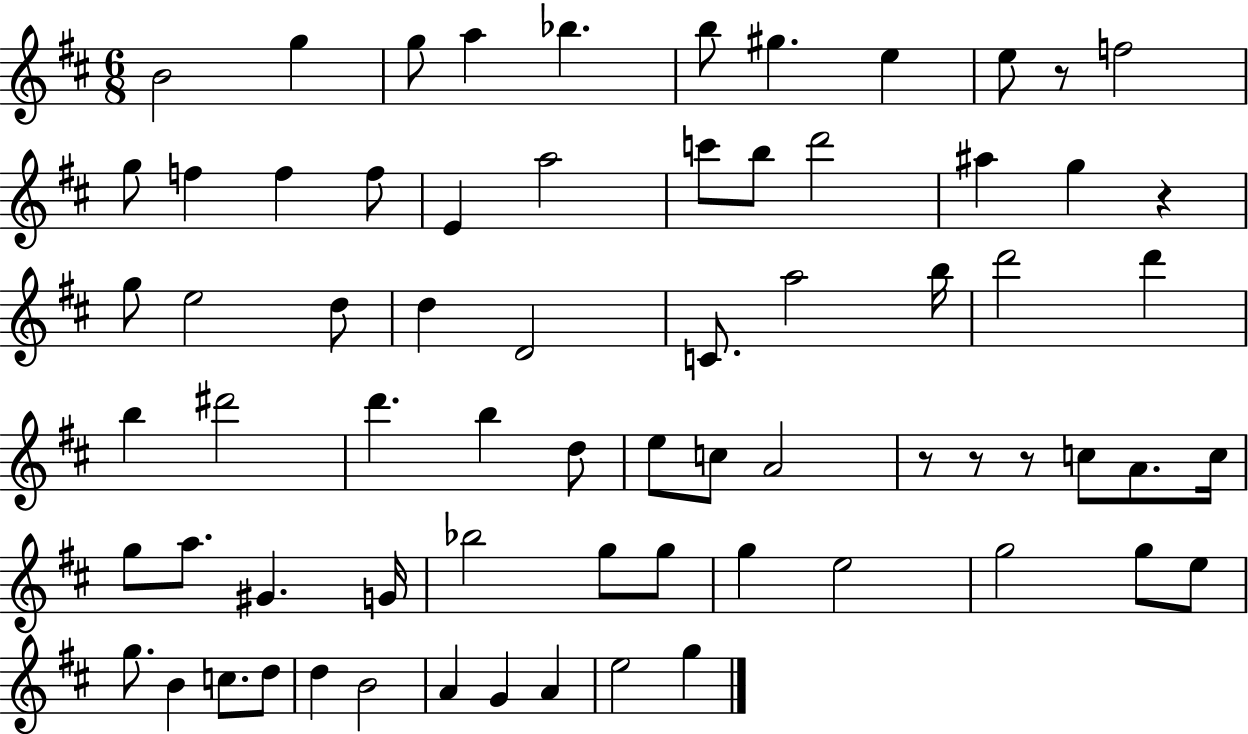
X:1
T:
M:6/8
L:1/8
K:D
B4 g2 | g a2 _b3 | b ^g3 e2 | e z =f4 |
g =f2 =f2 =f | E2 a4 | =c' b d'4 | ^a2 g2 z2 |
g e4 d | d2 D4 | =C3/2 a4 b/2 | d'4 d'2 |
b2 ^d'4 | d'3 b2 d | e =c A4 | z z z =c A3/2 =c/2 |
g a3/2 ^G3 =G/2 | _b4 g g | g2 e4 | g4 g e |
g3/2 B2 =c3/2 d | d2 B4 | A2 G2 A2 | e4 g2 |]